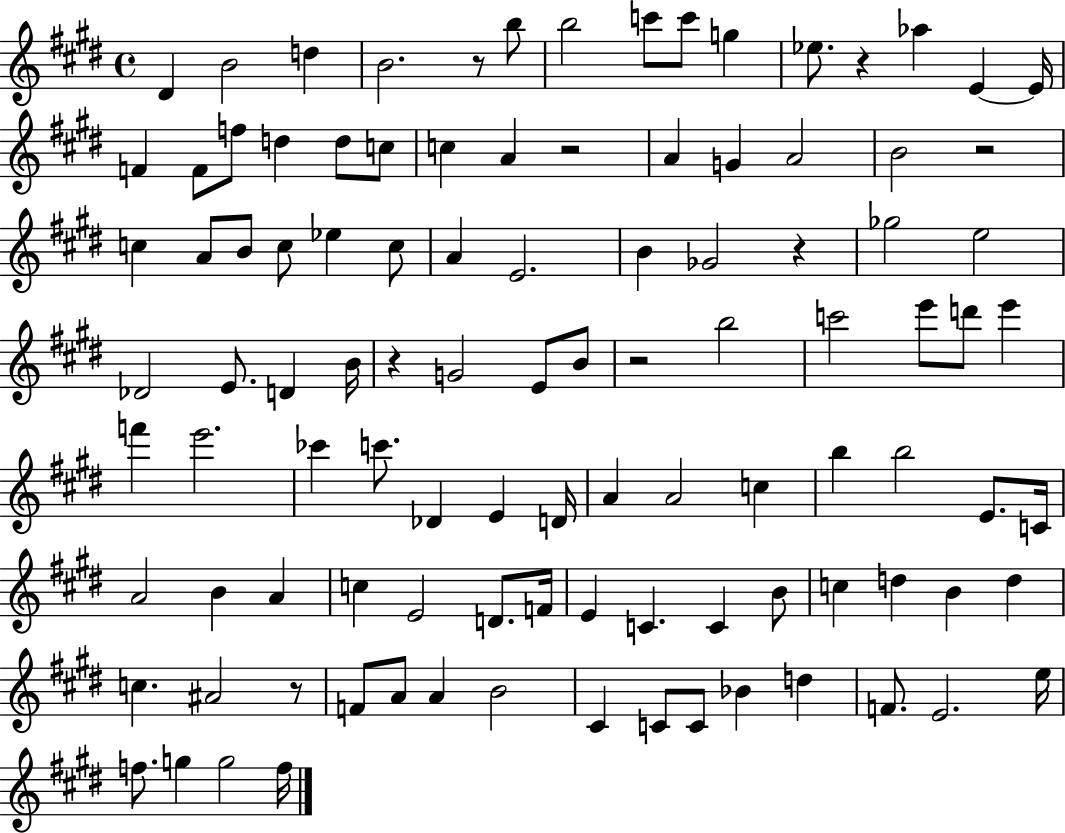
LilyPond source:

{
  \clef treble
  \time 4/4
  \defaultTimeSignature
  \key e \major
  dis'4 b'2 d''4 | b'2. r8 b''8 | b''2 c'''8 c'''8 g''4 | ees''8. r4 aes''4 e'4~ e'16 | \break f'4 f'8 f''8 d''4 d''8 c''8 | c''4 a'4 r2 | a'4 g'4 a'2 | b'2 r2 | \break c''4 a'8 b'8 c''8 ees''4 c''8 | a'4 e'2. | b'4 ges'2 r4 | ges''2 e''2 | \break des'2 e'8. d'4 b'16 | r4 g'2 e'8 b'8 | r2 b''2 | c'''2 e'''8 d'''8 e'''4 | \break f'''4 e'''2. | ces'''4 c'''8. des'4 e'4 d'16 | a'4 a'2 c''4 | b''4 b''2 e'8. c'16 | \break a'2 b'4 a'4 | c''4 e'2 d'8. f'16 | e'4 c'4. c'4 b'8 | c''4 d''4 b'4 d''4 | \break c''4. ais'2 r8 | f'8 a'8 a'4 b'2 | cis'4 c'8 c'8 bes'4 d''4 | f'8. e'2. e''16 | \break f''8. g''4 g''2 f''16 | \bar "|."
}